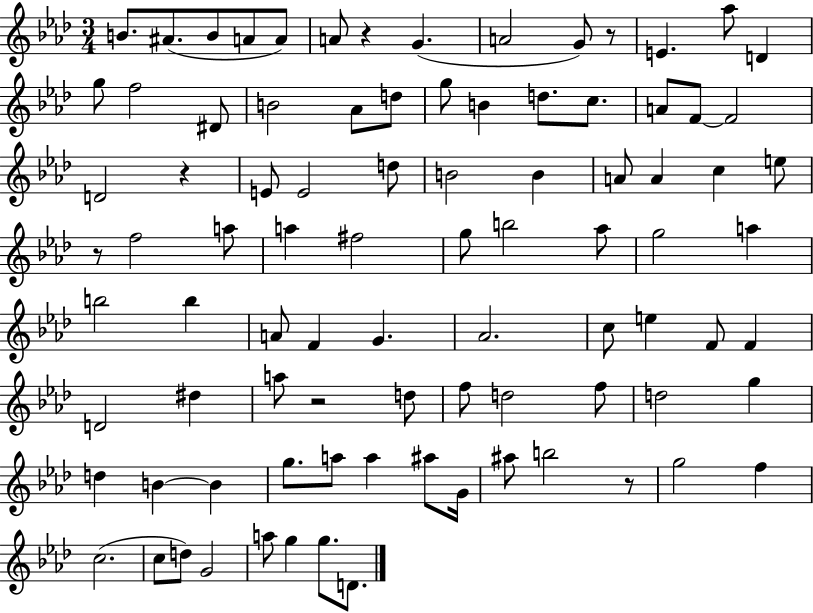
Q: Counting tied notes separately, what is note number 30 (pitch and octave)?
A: B4